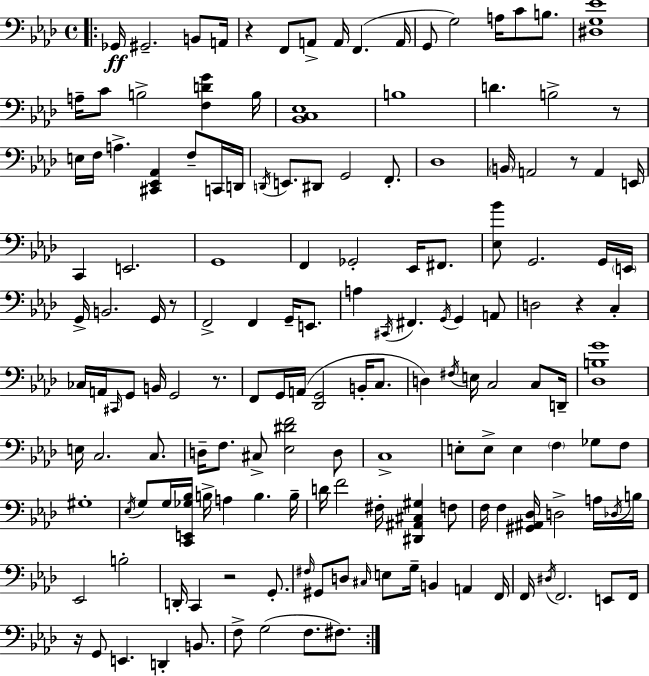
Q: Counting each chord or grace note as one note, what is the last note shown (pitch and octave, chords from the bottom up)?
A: F#3